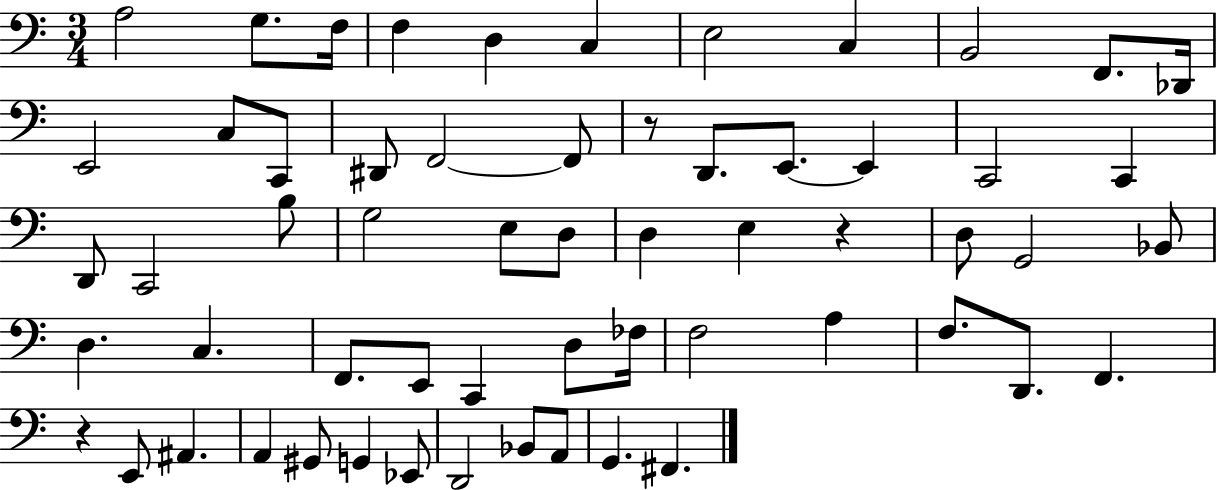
{
  \clef bass
  \numericTimeSignature
  \time 3/4
  \key c \major
  a2 g8. f16 | f4 d4 c4 | e2 c4 | b,2 f,8. des,16 | \break e,2 c8 c,8 | dis,8 f,2~ f,8 | r8 d,8. e,8.~ e,4 | c,2 c,4 | \break d,8 c,2 b8 | g2 e8 d8 | d4 e4 r4 | d8 g,2 bes,8 | \break d4. c4. | f,8. e,8 c,4 d8 fes16 | f2 a4 | f8. d,8. f,4. | \break r4 e,8 ais,4. | a,4 gis,8 g,4 ees,8 | d,2 bes,8 a,8 | g,4. fis,4. | \break \bar "|."
}